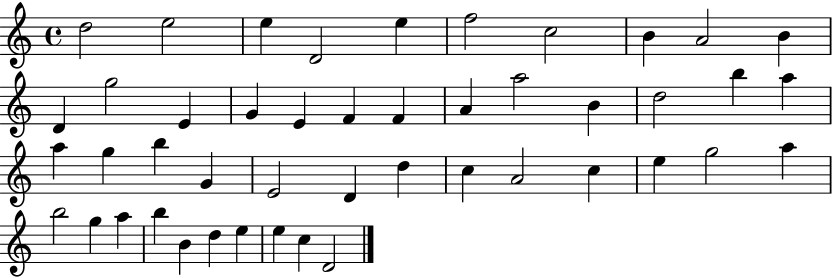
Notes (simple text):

D5/h E5/h E5/q D4/h E5/q F5/h C5/h B4/q A4/h B4/q D4/q G5/h E4/q G4/q E4/q F4/q F4/q A4/q A5/h B4/q D5/h B5/q A5/q A5/q G5/q B5/q G4/q E4/h D4/q D5/q C5/q A4/h C5/q E5/q G5/h A5/q B5/h G5/q A5/q B5/q B4/q D5/q E5/q E5/q C5/q D4/h